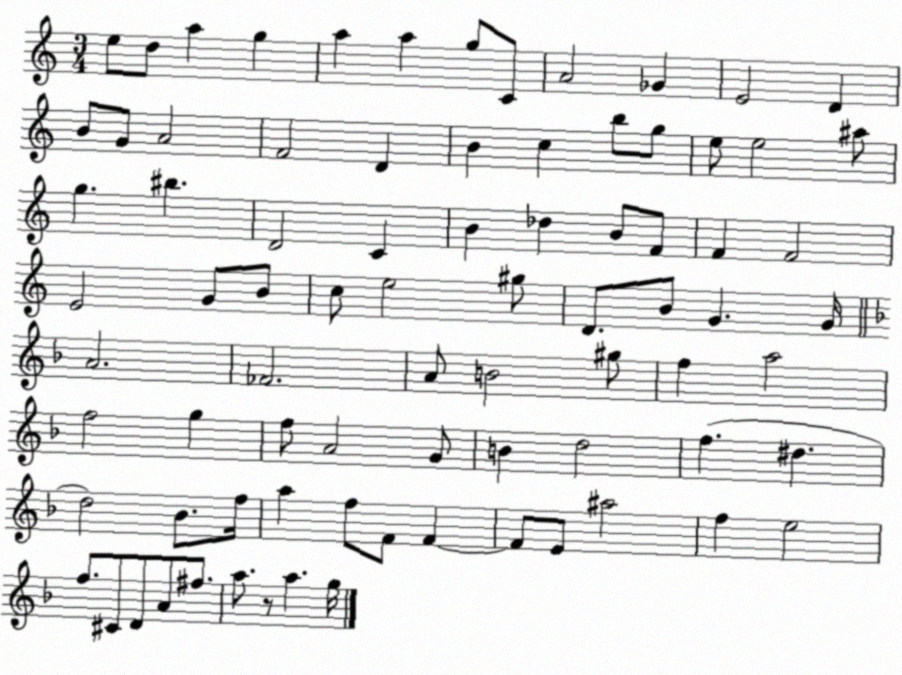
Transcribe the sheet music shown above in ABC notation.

X:1
T:
M:3/4
L:1/8
K:C
e d a2 g2 | a2 a2 g C | A4 _G2 | E4 D2 |
B G A4 | F4 D2 | B2 c2 b g | e e4 ^a |
g3 ^b3 | D4 C2 | B2 _d2 B F | F2 F4 |
E4 G B | c e4 ^g | D3/2 B G3 G/2 ||
K:F
A6 | _F6 | A =B4 ^g | f2 a4 |
f4 g2 | f A4 G | =B2 d4 | (f3 ^d3 |
d4) B3/2 f/2 | a2 f F F2- | F E ^a4 | f2 e4 |
f3/2 ^C D A ^f3/2 | a3/2 z a3 g/2 |]